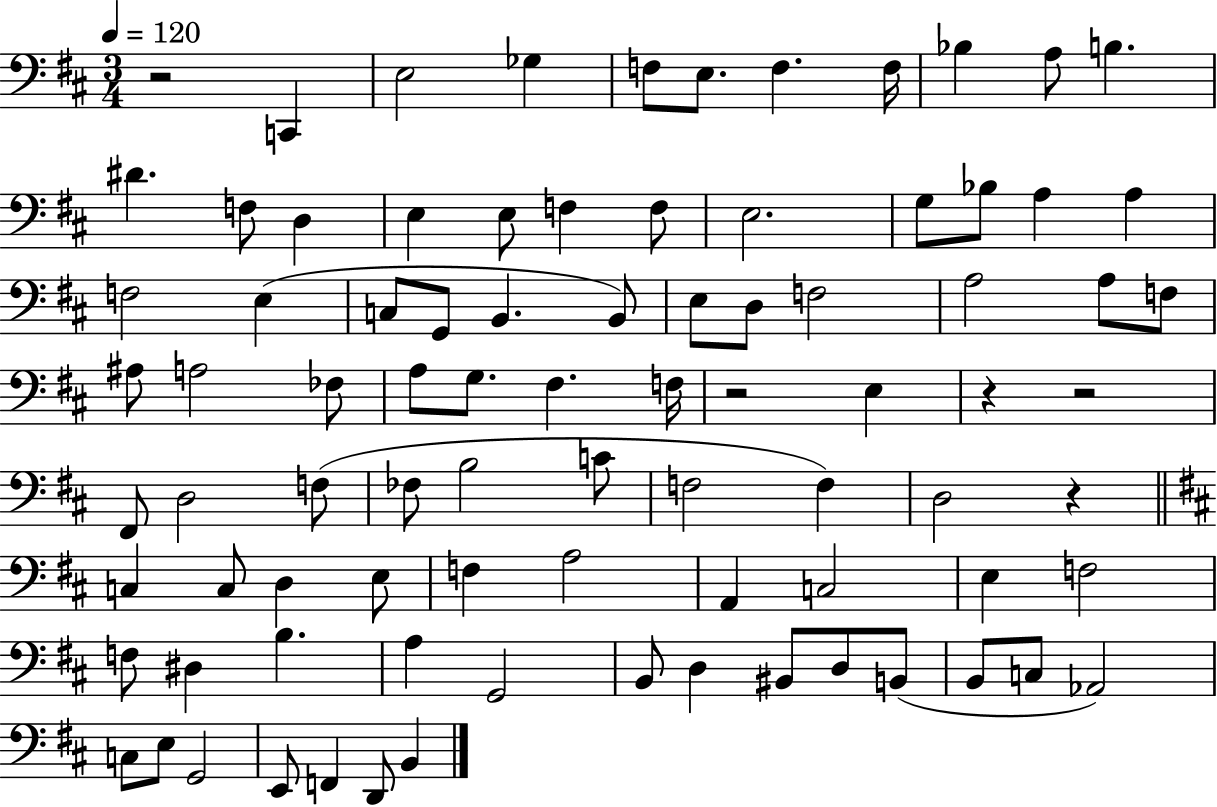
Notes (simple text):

R/h C2/q E3/h Gb3/q F3/e E3/e. F3/q. F3/s Bb3/q A3/e B3/q. D#4/q. F3/e D3/q E3/q E3/e F3/q F3/e E3/h. G3/e Bb3/e A3/q A3/q F3/h E3/q C3/e G2/e B2/q. B2/e E3/e D3/e F3/h A3/h A3/e F3/e A#3/e A3/h Fb3/e A3/e G3/e. F#3/q. F3/s R/h E3/q R/q R/h F#2/e D3/h F3/e Fb3/e B3/h C4/e F3/h F3/q D3/h R/q C3/q C3/e D3/q E3/e F3/q A3/h A2/q C3/h E3/q F3/h F3/e D#3/q B3/q. A3/q G2/h B2/e D3/q B#2/e D3/e B2/e B2/e C3/e Ab2/h C3/e E3/e G2/h E2/e F2/q D2/e B2/q